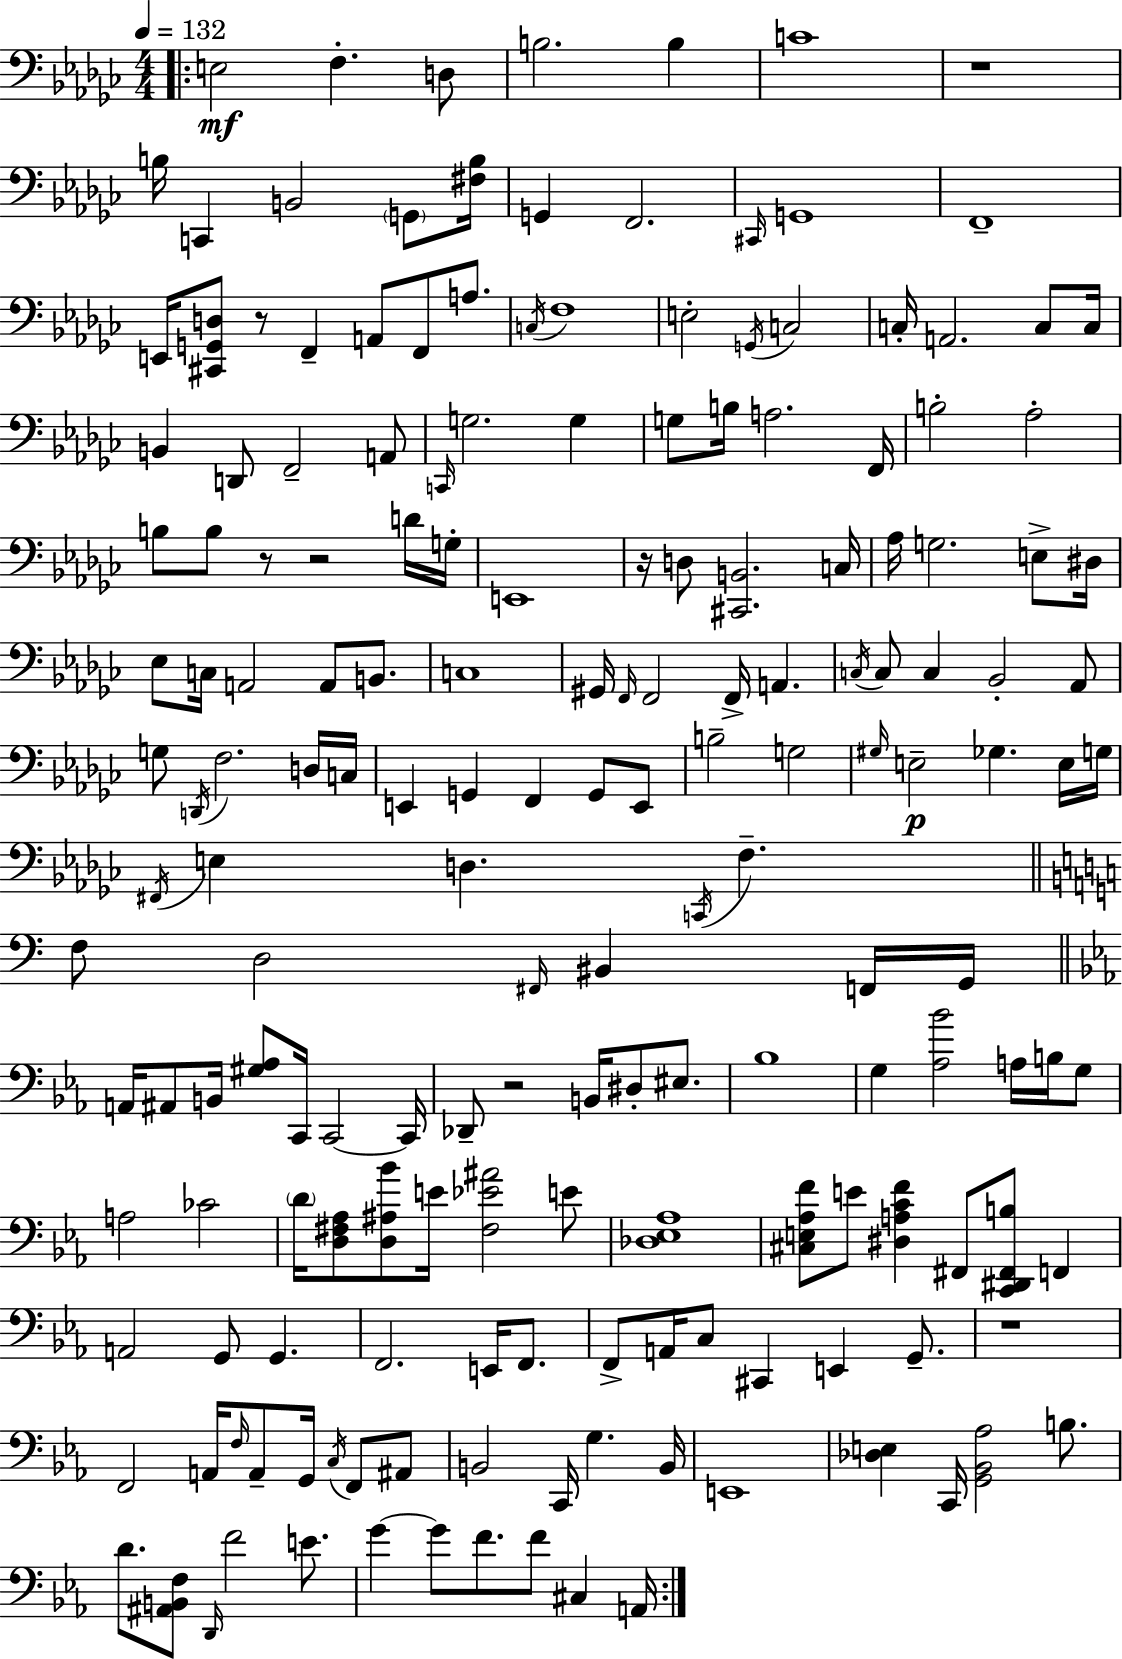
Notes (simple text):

E3/h F3/q. D3/e B3/h. B3/q C4/w R/w B3/s C2/q B2/h G2/e [F#3,B3]/s G2/q F2/h. {C#2/s} G2/w F2/w E2/s [C#2,G2,D3]/e R/e F2/q A2/e F2/e A3/e. {C3/s} F3/w E3/h {G2/s} C3/h C3/s A2/h. C3/e C3/s B2/q D2/e F2/h A2/e {C2/s} G3/h. G3/q G3/e B3/s A3/h. F2/s B3/h Ab3/h B3/e B3/e R/e R/h D4/s G3/s E2/w R/s D3/e [C#2,B2]/h. C3/s Ab3/s G3/h. E3/e D#3/s Eb3/e C3/s A2/h A2/e B2/e. C3/w G#2/s {F2/s} F2/h F2/s A2/q. {C3/s} C3/e C3/q Bb2/h Ab2/e G3/e {D2/s} F3/h. D3/s C3/s E2/q G2/q F2/q G2/e E2/e B3/h G3/h {G#3/s} E3/h Gb3/q. E3/s G3/s {F#2/s} E3/q D3/q. {C2/s} F3/q. F3/e D3/h {F#2/s} B#2/q F2/s G2/s A2/s A#2/e B2/s [G#3,Ab3]/e C2/s C2/h C2/s Db2/e R/h B2/s D#3/e E#3/e. Bb3/w G3/q [Ab3,Bb4]/h A3/s B3/s G3/e A3/h Cb4/h D4/s [D3,F#3,Ab3]/e [D3,A#3,Bb4]/e E4/s [F#3,Eb4,A#4]/h E4/e [Db3,Eb3,Ab3]/w [C#3,E3,Ab3,F4]/e E4/e [D#3,A3,C4,F4]/q F#2/e [C2,D#2,F#2,B3]/e F2/q A2/h G2/e G2/q. F2/h. E2/s F2/e. F2/e A2/s C3/e C#2/q E2/q G2/e. R/w F2/h A2/s {F3/s} A2/e G2/s {C3/s} F2/e A#2/e B2/h C2/s G3/q. B2/s E2/w [Db3,E3]/q C2/s [G2,Bb2,Ab3]/h B3/e. D4/e. [A#2,B2,F3]/e {D2/s} F4/h E4/e. G4/q G4/e F4/e. F4/e C#3/q A2/s